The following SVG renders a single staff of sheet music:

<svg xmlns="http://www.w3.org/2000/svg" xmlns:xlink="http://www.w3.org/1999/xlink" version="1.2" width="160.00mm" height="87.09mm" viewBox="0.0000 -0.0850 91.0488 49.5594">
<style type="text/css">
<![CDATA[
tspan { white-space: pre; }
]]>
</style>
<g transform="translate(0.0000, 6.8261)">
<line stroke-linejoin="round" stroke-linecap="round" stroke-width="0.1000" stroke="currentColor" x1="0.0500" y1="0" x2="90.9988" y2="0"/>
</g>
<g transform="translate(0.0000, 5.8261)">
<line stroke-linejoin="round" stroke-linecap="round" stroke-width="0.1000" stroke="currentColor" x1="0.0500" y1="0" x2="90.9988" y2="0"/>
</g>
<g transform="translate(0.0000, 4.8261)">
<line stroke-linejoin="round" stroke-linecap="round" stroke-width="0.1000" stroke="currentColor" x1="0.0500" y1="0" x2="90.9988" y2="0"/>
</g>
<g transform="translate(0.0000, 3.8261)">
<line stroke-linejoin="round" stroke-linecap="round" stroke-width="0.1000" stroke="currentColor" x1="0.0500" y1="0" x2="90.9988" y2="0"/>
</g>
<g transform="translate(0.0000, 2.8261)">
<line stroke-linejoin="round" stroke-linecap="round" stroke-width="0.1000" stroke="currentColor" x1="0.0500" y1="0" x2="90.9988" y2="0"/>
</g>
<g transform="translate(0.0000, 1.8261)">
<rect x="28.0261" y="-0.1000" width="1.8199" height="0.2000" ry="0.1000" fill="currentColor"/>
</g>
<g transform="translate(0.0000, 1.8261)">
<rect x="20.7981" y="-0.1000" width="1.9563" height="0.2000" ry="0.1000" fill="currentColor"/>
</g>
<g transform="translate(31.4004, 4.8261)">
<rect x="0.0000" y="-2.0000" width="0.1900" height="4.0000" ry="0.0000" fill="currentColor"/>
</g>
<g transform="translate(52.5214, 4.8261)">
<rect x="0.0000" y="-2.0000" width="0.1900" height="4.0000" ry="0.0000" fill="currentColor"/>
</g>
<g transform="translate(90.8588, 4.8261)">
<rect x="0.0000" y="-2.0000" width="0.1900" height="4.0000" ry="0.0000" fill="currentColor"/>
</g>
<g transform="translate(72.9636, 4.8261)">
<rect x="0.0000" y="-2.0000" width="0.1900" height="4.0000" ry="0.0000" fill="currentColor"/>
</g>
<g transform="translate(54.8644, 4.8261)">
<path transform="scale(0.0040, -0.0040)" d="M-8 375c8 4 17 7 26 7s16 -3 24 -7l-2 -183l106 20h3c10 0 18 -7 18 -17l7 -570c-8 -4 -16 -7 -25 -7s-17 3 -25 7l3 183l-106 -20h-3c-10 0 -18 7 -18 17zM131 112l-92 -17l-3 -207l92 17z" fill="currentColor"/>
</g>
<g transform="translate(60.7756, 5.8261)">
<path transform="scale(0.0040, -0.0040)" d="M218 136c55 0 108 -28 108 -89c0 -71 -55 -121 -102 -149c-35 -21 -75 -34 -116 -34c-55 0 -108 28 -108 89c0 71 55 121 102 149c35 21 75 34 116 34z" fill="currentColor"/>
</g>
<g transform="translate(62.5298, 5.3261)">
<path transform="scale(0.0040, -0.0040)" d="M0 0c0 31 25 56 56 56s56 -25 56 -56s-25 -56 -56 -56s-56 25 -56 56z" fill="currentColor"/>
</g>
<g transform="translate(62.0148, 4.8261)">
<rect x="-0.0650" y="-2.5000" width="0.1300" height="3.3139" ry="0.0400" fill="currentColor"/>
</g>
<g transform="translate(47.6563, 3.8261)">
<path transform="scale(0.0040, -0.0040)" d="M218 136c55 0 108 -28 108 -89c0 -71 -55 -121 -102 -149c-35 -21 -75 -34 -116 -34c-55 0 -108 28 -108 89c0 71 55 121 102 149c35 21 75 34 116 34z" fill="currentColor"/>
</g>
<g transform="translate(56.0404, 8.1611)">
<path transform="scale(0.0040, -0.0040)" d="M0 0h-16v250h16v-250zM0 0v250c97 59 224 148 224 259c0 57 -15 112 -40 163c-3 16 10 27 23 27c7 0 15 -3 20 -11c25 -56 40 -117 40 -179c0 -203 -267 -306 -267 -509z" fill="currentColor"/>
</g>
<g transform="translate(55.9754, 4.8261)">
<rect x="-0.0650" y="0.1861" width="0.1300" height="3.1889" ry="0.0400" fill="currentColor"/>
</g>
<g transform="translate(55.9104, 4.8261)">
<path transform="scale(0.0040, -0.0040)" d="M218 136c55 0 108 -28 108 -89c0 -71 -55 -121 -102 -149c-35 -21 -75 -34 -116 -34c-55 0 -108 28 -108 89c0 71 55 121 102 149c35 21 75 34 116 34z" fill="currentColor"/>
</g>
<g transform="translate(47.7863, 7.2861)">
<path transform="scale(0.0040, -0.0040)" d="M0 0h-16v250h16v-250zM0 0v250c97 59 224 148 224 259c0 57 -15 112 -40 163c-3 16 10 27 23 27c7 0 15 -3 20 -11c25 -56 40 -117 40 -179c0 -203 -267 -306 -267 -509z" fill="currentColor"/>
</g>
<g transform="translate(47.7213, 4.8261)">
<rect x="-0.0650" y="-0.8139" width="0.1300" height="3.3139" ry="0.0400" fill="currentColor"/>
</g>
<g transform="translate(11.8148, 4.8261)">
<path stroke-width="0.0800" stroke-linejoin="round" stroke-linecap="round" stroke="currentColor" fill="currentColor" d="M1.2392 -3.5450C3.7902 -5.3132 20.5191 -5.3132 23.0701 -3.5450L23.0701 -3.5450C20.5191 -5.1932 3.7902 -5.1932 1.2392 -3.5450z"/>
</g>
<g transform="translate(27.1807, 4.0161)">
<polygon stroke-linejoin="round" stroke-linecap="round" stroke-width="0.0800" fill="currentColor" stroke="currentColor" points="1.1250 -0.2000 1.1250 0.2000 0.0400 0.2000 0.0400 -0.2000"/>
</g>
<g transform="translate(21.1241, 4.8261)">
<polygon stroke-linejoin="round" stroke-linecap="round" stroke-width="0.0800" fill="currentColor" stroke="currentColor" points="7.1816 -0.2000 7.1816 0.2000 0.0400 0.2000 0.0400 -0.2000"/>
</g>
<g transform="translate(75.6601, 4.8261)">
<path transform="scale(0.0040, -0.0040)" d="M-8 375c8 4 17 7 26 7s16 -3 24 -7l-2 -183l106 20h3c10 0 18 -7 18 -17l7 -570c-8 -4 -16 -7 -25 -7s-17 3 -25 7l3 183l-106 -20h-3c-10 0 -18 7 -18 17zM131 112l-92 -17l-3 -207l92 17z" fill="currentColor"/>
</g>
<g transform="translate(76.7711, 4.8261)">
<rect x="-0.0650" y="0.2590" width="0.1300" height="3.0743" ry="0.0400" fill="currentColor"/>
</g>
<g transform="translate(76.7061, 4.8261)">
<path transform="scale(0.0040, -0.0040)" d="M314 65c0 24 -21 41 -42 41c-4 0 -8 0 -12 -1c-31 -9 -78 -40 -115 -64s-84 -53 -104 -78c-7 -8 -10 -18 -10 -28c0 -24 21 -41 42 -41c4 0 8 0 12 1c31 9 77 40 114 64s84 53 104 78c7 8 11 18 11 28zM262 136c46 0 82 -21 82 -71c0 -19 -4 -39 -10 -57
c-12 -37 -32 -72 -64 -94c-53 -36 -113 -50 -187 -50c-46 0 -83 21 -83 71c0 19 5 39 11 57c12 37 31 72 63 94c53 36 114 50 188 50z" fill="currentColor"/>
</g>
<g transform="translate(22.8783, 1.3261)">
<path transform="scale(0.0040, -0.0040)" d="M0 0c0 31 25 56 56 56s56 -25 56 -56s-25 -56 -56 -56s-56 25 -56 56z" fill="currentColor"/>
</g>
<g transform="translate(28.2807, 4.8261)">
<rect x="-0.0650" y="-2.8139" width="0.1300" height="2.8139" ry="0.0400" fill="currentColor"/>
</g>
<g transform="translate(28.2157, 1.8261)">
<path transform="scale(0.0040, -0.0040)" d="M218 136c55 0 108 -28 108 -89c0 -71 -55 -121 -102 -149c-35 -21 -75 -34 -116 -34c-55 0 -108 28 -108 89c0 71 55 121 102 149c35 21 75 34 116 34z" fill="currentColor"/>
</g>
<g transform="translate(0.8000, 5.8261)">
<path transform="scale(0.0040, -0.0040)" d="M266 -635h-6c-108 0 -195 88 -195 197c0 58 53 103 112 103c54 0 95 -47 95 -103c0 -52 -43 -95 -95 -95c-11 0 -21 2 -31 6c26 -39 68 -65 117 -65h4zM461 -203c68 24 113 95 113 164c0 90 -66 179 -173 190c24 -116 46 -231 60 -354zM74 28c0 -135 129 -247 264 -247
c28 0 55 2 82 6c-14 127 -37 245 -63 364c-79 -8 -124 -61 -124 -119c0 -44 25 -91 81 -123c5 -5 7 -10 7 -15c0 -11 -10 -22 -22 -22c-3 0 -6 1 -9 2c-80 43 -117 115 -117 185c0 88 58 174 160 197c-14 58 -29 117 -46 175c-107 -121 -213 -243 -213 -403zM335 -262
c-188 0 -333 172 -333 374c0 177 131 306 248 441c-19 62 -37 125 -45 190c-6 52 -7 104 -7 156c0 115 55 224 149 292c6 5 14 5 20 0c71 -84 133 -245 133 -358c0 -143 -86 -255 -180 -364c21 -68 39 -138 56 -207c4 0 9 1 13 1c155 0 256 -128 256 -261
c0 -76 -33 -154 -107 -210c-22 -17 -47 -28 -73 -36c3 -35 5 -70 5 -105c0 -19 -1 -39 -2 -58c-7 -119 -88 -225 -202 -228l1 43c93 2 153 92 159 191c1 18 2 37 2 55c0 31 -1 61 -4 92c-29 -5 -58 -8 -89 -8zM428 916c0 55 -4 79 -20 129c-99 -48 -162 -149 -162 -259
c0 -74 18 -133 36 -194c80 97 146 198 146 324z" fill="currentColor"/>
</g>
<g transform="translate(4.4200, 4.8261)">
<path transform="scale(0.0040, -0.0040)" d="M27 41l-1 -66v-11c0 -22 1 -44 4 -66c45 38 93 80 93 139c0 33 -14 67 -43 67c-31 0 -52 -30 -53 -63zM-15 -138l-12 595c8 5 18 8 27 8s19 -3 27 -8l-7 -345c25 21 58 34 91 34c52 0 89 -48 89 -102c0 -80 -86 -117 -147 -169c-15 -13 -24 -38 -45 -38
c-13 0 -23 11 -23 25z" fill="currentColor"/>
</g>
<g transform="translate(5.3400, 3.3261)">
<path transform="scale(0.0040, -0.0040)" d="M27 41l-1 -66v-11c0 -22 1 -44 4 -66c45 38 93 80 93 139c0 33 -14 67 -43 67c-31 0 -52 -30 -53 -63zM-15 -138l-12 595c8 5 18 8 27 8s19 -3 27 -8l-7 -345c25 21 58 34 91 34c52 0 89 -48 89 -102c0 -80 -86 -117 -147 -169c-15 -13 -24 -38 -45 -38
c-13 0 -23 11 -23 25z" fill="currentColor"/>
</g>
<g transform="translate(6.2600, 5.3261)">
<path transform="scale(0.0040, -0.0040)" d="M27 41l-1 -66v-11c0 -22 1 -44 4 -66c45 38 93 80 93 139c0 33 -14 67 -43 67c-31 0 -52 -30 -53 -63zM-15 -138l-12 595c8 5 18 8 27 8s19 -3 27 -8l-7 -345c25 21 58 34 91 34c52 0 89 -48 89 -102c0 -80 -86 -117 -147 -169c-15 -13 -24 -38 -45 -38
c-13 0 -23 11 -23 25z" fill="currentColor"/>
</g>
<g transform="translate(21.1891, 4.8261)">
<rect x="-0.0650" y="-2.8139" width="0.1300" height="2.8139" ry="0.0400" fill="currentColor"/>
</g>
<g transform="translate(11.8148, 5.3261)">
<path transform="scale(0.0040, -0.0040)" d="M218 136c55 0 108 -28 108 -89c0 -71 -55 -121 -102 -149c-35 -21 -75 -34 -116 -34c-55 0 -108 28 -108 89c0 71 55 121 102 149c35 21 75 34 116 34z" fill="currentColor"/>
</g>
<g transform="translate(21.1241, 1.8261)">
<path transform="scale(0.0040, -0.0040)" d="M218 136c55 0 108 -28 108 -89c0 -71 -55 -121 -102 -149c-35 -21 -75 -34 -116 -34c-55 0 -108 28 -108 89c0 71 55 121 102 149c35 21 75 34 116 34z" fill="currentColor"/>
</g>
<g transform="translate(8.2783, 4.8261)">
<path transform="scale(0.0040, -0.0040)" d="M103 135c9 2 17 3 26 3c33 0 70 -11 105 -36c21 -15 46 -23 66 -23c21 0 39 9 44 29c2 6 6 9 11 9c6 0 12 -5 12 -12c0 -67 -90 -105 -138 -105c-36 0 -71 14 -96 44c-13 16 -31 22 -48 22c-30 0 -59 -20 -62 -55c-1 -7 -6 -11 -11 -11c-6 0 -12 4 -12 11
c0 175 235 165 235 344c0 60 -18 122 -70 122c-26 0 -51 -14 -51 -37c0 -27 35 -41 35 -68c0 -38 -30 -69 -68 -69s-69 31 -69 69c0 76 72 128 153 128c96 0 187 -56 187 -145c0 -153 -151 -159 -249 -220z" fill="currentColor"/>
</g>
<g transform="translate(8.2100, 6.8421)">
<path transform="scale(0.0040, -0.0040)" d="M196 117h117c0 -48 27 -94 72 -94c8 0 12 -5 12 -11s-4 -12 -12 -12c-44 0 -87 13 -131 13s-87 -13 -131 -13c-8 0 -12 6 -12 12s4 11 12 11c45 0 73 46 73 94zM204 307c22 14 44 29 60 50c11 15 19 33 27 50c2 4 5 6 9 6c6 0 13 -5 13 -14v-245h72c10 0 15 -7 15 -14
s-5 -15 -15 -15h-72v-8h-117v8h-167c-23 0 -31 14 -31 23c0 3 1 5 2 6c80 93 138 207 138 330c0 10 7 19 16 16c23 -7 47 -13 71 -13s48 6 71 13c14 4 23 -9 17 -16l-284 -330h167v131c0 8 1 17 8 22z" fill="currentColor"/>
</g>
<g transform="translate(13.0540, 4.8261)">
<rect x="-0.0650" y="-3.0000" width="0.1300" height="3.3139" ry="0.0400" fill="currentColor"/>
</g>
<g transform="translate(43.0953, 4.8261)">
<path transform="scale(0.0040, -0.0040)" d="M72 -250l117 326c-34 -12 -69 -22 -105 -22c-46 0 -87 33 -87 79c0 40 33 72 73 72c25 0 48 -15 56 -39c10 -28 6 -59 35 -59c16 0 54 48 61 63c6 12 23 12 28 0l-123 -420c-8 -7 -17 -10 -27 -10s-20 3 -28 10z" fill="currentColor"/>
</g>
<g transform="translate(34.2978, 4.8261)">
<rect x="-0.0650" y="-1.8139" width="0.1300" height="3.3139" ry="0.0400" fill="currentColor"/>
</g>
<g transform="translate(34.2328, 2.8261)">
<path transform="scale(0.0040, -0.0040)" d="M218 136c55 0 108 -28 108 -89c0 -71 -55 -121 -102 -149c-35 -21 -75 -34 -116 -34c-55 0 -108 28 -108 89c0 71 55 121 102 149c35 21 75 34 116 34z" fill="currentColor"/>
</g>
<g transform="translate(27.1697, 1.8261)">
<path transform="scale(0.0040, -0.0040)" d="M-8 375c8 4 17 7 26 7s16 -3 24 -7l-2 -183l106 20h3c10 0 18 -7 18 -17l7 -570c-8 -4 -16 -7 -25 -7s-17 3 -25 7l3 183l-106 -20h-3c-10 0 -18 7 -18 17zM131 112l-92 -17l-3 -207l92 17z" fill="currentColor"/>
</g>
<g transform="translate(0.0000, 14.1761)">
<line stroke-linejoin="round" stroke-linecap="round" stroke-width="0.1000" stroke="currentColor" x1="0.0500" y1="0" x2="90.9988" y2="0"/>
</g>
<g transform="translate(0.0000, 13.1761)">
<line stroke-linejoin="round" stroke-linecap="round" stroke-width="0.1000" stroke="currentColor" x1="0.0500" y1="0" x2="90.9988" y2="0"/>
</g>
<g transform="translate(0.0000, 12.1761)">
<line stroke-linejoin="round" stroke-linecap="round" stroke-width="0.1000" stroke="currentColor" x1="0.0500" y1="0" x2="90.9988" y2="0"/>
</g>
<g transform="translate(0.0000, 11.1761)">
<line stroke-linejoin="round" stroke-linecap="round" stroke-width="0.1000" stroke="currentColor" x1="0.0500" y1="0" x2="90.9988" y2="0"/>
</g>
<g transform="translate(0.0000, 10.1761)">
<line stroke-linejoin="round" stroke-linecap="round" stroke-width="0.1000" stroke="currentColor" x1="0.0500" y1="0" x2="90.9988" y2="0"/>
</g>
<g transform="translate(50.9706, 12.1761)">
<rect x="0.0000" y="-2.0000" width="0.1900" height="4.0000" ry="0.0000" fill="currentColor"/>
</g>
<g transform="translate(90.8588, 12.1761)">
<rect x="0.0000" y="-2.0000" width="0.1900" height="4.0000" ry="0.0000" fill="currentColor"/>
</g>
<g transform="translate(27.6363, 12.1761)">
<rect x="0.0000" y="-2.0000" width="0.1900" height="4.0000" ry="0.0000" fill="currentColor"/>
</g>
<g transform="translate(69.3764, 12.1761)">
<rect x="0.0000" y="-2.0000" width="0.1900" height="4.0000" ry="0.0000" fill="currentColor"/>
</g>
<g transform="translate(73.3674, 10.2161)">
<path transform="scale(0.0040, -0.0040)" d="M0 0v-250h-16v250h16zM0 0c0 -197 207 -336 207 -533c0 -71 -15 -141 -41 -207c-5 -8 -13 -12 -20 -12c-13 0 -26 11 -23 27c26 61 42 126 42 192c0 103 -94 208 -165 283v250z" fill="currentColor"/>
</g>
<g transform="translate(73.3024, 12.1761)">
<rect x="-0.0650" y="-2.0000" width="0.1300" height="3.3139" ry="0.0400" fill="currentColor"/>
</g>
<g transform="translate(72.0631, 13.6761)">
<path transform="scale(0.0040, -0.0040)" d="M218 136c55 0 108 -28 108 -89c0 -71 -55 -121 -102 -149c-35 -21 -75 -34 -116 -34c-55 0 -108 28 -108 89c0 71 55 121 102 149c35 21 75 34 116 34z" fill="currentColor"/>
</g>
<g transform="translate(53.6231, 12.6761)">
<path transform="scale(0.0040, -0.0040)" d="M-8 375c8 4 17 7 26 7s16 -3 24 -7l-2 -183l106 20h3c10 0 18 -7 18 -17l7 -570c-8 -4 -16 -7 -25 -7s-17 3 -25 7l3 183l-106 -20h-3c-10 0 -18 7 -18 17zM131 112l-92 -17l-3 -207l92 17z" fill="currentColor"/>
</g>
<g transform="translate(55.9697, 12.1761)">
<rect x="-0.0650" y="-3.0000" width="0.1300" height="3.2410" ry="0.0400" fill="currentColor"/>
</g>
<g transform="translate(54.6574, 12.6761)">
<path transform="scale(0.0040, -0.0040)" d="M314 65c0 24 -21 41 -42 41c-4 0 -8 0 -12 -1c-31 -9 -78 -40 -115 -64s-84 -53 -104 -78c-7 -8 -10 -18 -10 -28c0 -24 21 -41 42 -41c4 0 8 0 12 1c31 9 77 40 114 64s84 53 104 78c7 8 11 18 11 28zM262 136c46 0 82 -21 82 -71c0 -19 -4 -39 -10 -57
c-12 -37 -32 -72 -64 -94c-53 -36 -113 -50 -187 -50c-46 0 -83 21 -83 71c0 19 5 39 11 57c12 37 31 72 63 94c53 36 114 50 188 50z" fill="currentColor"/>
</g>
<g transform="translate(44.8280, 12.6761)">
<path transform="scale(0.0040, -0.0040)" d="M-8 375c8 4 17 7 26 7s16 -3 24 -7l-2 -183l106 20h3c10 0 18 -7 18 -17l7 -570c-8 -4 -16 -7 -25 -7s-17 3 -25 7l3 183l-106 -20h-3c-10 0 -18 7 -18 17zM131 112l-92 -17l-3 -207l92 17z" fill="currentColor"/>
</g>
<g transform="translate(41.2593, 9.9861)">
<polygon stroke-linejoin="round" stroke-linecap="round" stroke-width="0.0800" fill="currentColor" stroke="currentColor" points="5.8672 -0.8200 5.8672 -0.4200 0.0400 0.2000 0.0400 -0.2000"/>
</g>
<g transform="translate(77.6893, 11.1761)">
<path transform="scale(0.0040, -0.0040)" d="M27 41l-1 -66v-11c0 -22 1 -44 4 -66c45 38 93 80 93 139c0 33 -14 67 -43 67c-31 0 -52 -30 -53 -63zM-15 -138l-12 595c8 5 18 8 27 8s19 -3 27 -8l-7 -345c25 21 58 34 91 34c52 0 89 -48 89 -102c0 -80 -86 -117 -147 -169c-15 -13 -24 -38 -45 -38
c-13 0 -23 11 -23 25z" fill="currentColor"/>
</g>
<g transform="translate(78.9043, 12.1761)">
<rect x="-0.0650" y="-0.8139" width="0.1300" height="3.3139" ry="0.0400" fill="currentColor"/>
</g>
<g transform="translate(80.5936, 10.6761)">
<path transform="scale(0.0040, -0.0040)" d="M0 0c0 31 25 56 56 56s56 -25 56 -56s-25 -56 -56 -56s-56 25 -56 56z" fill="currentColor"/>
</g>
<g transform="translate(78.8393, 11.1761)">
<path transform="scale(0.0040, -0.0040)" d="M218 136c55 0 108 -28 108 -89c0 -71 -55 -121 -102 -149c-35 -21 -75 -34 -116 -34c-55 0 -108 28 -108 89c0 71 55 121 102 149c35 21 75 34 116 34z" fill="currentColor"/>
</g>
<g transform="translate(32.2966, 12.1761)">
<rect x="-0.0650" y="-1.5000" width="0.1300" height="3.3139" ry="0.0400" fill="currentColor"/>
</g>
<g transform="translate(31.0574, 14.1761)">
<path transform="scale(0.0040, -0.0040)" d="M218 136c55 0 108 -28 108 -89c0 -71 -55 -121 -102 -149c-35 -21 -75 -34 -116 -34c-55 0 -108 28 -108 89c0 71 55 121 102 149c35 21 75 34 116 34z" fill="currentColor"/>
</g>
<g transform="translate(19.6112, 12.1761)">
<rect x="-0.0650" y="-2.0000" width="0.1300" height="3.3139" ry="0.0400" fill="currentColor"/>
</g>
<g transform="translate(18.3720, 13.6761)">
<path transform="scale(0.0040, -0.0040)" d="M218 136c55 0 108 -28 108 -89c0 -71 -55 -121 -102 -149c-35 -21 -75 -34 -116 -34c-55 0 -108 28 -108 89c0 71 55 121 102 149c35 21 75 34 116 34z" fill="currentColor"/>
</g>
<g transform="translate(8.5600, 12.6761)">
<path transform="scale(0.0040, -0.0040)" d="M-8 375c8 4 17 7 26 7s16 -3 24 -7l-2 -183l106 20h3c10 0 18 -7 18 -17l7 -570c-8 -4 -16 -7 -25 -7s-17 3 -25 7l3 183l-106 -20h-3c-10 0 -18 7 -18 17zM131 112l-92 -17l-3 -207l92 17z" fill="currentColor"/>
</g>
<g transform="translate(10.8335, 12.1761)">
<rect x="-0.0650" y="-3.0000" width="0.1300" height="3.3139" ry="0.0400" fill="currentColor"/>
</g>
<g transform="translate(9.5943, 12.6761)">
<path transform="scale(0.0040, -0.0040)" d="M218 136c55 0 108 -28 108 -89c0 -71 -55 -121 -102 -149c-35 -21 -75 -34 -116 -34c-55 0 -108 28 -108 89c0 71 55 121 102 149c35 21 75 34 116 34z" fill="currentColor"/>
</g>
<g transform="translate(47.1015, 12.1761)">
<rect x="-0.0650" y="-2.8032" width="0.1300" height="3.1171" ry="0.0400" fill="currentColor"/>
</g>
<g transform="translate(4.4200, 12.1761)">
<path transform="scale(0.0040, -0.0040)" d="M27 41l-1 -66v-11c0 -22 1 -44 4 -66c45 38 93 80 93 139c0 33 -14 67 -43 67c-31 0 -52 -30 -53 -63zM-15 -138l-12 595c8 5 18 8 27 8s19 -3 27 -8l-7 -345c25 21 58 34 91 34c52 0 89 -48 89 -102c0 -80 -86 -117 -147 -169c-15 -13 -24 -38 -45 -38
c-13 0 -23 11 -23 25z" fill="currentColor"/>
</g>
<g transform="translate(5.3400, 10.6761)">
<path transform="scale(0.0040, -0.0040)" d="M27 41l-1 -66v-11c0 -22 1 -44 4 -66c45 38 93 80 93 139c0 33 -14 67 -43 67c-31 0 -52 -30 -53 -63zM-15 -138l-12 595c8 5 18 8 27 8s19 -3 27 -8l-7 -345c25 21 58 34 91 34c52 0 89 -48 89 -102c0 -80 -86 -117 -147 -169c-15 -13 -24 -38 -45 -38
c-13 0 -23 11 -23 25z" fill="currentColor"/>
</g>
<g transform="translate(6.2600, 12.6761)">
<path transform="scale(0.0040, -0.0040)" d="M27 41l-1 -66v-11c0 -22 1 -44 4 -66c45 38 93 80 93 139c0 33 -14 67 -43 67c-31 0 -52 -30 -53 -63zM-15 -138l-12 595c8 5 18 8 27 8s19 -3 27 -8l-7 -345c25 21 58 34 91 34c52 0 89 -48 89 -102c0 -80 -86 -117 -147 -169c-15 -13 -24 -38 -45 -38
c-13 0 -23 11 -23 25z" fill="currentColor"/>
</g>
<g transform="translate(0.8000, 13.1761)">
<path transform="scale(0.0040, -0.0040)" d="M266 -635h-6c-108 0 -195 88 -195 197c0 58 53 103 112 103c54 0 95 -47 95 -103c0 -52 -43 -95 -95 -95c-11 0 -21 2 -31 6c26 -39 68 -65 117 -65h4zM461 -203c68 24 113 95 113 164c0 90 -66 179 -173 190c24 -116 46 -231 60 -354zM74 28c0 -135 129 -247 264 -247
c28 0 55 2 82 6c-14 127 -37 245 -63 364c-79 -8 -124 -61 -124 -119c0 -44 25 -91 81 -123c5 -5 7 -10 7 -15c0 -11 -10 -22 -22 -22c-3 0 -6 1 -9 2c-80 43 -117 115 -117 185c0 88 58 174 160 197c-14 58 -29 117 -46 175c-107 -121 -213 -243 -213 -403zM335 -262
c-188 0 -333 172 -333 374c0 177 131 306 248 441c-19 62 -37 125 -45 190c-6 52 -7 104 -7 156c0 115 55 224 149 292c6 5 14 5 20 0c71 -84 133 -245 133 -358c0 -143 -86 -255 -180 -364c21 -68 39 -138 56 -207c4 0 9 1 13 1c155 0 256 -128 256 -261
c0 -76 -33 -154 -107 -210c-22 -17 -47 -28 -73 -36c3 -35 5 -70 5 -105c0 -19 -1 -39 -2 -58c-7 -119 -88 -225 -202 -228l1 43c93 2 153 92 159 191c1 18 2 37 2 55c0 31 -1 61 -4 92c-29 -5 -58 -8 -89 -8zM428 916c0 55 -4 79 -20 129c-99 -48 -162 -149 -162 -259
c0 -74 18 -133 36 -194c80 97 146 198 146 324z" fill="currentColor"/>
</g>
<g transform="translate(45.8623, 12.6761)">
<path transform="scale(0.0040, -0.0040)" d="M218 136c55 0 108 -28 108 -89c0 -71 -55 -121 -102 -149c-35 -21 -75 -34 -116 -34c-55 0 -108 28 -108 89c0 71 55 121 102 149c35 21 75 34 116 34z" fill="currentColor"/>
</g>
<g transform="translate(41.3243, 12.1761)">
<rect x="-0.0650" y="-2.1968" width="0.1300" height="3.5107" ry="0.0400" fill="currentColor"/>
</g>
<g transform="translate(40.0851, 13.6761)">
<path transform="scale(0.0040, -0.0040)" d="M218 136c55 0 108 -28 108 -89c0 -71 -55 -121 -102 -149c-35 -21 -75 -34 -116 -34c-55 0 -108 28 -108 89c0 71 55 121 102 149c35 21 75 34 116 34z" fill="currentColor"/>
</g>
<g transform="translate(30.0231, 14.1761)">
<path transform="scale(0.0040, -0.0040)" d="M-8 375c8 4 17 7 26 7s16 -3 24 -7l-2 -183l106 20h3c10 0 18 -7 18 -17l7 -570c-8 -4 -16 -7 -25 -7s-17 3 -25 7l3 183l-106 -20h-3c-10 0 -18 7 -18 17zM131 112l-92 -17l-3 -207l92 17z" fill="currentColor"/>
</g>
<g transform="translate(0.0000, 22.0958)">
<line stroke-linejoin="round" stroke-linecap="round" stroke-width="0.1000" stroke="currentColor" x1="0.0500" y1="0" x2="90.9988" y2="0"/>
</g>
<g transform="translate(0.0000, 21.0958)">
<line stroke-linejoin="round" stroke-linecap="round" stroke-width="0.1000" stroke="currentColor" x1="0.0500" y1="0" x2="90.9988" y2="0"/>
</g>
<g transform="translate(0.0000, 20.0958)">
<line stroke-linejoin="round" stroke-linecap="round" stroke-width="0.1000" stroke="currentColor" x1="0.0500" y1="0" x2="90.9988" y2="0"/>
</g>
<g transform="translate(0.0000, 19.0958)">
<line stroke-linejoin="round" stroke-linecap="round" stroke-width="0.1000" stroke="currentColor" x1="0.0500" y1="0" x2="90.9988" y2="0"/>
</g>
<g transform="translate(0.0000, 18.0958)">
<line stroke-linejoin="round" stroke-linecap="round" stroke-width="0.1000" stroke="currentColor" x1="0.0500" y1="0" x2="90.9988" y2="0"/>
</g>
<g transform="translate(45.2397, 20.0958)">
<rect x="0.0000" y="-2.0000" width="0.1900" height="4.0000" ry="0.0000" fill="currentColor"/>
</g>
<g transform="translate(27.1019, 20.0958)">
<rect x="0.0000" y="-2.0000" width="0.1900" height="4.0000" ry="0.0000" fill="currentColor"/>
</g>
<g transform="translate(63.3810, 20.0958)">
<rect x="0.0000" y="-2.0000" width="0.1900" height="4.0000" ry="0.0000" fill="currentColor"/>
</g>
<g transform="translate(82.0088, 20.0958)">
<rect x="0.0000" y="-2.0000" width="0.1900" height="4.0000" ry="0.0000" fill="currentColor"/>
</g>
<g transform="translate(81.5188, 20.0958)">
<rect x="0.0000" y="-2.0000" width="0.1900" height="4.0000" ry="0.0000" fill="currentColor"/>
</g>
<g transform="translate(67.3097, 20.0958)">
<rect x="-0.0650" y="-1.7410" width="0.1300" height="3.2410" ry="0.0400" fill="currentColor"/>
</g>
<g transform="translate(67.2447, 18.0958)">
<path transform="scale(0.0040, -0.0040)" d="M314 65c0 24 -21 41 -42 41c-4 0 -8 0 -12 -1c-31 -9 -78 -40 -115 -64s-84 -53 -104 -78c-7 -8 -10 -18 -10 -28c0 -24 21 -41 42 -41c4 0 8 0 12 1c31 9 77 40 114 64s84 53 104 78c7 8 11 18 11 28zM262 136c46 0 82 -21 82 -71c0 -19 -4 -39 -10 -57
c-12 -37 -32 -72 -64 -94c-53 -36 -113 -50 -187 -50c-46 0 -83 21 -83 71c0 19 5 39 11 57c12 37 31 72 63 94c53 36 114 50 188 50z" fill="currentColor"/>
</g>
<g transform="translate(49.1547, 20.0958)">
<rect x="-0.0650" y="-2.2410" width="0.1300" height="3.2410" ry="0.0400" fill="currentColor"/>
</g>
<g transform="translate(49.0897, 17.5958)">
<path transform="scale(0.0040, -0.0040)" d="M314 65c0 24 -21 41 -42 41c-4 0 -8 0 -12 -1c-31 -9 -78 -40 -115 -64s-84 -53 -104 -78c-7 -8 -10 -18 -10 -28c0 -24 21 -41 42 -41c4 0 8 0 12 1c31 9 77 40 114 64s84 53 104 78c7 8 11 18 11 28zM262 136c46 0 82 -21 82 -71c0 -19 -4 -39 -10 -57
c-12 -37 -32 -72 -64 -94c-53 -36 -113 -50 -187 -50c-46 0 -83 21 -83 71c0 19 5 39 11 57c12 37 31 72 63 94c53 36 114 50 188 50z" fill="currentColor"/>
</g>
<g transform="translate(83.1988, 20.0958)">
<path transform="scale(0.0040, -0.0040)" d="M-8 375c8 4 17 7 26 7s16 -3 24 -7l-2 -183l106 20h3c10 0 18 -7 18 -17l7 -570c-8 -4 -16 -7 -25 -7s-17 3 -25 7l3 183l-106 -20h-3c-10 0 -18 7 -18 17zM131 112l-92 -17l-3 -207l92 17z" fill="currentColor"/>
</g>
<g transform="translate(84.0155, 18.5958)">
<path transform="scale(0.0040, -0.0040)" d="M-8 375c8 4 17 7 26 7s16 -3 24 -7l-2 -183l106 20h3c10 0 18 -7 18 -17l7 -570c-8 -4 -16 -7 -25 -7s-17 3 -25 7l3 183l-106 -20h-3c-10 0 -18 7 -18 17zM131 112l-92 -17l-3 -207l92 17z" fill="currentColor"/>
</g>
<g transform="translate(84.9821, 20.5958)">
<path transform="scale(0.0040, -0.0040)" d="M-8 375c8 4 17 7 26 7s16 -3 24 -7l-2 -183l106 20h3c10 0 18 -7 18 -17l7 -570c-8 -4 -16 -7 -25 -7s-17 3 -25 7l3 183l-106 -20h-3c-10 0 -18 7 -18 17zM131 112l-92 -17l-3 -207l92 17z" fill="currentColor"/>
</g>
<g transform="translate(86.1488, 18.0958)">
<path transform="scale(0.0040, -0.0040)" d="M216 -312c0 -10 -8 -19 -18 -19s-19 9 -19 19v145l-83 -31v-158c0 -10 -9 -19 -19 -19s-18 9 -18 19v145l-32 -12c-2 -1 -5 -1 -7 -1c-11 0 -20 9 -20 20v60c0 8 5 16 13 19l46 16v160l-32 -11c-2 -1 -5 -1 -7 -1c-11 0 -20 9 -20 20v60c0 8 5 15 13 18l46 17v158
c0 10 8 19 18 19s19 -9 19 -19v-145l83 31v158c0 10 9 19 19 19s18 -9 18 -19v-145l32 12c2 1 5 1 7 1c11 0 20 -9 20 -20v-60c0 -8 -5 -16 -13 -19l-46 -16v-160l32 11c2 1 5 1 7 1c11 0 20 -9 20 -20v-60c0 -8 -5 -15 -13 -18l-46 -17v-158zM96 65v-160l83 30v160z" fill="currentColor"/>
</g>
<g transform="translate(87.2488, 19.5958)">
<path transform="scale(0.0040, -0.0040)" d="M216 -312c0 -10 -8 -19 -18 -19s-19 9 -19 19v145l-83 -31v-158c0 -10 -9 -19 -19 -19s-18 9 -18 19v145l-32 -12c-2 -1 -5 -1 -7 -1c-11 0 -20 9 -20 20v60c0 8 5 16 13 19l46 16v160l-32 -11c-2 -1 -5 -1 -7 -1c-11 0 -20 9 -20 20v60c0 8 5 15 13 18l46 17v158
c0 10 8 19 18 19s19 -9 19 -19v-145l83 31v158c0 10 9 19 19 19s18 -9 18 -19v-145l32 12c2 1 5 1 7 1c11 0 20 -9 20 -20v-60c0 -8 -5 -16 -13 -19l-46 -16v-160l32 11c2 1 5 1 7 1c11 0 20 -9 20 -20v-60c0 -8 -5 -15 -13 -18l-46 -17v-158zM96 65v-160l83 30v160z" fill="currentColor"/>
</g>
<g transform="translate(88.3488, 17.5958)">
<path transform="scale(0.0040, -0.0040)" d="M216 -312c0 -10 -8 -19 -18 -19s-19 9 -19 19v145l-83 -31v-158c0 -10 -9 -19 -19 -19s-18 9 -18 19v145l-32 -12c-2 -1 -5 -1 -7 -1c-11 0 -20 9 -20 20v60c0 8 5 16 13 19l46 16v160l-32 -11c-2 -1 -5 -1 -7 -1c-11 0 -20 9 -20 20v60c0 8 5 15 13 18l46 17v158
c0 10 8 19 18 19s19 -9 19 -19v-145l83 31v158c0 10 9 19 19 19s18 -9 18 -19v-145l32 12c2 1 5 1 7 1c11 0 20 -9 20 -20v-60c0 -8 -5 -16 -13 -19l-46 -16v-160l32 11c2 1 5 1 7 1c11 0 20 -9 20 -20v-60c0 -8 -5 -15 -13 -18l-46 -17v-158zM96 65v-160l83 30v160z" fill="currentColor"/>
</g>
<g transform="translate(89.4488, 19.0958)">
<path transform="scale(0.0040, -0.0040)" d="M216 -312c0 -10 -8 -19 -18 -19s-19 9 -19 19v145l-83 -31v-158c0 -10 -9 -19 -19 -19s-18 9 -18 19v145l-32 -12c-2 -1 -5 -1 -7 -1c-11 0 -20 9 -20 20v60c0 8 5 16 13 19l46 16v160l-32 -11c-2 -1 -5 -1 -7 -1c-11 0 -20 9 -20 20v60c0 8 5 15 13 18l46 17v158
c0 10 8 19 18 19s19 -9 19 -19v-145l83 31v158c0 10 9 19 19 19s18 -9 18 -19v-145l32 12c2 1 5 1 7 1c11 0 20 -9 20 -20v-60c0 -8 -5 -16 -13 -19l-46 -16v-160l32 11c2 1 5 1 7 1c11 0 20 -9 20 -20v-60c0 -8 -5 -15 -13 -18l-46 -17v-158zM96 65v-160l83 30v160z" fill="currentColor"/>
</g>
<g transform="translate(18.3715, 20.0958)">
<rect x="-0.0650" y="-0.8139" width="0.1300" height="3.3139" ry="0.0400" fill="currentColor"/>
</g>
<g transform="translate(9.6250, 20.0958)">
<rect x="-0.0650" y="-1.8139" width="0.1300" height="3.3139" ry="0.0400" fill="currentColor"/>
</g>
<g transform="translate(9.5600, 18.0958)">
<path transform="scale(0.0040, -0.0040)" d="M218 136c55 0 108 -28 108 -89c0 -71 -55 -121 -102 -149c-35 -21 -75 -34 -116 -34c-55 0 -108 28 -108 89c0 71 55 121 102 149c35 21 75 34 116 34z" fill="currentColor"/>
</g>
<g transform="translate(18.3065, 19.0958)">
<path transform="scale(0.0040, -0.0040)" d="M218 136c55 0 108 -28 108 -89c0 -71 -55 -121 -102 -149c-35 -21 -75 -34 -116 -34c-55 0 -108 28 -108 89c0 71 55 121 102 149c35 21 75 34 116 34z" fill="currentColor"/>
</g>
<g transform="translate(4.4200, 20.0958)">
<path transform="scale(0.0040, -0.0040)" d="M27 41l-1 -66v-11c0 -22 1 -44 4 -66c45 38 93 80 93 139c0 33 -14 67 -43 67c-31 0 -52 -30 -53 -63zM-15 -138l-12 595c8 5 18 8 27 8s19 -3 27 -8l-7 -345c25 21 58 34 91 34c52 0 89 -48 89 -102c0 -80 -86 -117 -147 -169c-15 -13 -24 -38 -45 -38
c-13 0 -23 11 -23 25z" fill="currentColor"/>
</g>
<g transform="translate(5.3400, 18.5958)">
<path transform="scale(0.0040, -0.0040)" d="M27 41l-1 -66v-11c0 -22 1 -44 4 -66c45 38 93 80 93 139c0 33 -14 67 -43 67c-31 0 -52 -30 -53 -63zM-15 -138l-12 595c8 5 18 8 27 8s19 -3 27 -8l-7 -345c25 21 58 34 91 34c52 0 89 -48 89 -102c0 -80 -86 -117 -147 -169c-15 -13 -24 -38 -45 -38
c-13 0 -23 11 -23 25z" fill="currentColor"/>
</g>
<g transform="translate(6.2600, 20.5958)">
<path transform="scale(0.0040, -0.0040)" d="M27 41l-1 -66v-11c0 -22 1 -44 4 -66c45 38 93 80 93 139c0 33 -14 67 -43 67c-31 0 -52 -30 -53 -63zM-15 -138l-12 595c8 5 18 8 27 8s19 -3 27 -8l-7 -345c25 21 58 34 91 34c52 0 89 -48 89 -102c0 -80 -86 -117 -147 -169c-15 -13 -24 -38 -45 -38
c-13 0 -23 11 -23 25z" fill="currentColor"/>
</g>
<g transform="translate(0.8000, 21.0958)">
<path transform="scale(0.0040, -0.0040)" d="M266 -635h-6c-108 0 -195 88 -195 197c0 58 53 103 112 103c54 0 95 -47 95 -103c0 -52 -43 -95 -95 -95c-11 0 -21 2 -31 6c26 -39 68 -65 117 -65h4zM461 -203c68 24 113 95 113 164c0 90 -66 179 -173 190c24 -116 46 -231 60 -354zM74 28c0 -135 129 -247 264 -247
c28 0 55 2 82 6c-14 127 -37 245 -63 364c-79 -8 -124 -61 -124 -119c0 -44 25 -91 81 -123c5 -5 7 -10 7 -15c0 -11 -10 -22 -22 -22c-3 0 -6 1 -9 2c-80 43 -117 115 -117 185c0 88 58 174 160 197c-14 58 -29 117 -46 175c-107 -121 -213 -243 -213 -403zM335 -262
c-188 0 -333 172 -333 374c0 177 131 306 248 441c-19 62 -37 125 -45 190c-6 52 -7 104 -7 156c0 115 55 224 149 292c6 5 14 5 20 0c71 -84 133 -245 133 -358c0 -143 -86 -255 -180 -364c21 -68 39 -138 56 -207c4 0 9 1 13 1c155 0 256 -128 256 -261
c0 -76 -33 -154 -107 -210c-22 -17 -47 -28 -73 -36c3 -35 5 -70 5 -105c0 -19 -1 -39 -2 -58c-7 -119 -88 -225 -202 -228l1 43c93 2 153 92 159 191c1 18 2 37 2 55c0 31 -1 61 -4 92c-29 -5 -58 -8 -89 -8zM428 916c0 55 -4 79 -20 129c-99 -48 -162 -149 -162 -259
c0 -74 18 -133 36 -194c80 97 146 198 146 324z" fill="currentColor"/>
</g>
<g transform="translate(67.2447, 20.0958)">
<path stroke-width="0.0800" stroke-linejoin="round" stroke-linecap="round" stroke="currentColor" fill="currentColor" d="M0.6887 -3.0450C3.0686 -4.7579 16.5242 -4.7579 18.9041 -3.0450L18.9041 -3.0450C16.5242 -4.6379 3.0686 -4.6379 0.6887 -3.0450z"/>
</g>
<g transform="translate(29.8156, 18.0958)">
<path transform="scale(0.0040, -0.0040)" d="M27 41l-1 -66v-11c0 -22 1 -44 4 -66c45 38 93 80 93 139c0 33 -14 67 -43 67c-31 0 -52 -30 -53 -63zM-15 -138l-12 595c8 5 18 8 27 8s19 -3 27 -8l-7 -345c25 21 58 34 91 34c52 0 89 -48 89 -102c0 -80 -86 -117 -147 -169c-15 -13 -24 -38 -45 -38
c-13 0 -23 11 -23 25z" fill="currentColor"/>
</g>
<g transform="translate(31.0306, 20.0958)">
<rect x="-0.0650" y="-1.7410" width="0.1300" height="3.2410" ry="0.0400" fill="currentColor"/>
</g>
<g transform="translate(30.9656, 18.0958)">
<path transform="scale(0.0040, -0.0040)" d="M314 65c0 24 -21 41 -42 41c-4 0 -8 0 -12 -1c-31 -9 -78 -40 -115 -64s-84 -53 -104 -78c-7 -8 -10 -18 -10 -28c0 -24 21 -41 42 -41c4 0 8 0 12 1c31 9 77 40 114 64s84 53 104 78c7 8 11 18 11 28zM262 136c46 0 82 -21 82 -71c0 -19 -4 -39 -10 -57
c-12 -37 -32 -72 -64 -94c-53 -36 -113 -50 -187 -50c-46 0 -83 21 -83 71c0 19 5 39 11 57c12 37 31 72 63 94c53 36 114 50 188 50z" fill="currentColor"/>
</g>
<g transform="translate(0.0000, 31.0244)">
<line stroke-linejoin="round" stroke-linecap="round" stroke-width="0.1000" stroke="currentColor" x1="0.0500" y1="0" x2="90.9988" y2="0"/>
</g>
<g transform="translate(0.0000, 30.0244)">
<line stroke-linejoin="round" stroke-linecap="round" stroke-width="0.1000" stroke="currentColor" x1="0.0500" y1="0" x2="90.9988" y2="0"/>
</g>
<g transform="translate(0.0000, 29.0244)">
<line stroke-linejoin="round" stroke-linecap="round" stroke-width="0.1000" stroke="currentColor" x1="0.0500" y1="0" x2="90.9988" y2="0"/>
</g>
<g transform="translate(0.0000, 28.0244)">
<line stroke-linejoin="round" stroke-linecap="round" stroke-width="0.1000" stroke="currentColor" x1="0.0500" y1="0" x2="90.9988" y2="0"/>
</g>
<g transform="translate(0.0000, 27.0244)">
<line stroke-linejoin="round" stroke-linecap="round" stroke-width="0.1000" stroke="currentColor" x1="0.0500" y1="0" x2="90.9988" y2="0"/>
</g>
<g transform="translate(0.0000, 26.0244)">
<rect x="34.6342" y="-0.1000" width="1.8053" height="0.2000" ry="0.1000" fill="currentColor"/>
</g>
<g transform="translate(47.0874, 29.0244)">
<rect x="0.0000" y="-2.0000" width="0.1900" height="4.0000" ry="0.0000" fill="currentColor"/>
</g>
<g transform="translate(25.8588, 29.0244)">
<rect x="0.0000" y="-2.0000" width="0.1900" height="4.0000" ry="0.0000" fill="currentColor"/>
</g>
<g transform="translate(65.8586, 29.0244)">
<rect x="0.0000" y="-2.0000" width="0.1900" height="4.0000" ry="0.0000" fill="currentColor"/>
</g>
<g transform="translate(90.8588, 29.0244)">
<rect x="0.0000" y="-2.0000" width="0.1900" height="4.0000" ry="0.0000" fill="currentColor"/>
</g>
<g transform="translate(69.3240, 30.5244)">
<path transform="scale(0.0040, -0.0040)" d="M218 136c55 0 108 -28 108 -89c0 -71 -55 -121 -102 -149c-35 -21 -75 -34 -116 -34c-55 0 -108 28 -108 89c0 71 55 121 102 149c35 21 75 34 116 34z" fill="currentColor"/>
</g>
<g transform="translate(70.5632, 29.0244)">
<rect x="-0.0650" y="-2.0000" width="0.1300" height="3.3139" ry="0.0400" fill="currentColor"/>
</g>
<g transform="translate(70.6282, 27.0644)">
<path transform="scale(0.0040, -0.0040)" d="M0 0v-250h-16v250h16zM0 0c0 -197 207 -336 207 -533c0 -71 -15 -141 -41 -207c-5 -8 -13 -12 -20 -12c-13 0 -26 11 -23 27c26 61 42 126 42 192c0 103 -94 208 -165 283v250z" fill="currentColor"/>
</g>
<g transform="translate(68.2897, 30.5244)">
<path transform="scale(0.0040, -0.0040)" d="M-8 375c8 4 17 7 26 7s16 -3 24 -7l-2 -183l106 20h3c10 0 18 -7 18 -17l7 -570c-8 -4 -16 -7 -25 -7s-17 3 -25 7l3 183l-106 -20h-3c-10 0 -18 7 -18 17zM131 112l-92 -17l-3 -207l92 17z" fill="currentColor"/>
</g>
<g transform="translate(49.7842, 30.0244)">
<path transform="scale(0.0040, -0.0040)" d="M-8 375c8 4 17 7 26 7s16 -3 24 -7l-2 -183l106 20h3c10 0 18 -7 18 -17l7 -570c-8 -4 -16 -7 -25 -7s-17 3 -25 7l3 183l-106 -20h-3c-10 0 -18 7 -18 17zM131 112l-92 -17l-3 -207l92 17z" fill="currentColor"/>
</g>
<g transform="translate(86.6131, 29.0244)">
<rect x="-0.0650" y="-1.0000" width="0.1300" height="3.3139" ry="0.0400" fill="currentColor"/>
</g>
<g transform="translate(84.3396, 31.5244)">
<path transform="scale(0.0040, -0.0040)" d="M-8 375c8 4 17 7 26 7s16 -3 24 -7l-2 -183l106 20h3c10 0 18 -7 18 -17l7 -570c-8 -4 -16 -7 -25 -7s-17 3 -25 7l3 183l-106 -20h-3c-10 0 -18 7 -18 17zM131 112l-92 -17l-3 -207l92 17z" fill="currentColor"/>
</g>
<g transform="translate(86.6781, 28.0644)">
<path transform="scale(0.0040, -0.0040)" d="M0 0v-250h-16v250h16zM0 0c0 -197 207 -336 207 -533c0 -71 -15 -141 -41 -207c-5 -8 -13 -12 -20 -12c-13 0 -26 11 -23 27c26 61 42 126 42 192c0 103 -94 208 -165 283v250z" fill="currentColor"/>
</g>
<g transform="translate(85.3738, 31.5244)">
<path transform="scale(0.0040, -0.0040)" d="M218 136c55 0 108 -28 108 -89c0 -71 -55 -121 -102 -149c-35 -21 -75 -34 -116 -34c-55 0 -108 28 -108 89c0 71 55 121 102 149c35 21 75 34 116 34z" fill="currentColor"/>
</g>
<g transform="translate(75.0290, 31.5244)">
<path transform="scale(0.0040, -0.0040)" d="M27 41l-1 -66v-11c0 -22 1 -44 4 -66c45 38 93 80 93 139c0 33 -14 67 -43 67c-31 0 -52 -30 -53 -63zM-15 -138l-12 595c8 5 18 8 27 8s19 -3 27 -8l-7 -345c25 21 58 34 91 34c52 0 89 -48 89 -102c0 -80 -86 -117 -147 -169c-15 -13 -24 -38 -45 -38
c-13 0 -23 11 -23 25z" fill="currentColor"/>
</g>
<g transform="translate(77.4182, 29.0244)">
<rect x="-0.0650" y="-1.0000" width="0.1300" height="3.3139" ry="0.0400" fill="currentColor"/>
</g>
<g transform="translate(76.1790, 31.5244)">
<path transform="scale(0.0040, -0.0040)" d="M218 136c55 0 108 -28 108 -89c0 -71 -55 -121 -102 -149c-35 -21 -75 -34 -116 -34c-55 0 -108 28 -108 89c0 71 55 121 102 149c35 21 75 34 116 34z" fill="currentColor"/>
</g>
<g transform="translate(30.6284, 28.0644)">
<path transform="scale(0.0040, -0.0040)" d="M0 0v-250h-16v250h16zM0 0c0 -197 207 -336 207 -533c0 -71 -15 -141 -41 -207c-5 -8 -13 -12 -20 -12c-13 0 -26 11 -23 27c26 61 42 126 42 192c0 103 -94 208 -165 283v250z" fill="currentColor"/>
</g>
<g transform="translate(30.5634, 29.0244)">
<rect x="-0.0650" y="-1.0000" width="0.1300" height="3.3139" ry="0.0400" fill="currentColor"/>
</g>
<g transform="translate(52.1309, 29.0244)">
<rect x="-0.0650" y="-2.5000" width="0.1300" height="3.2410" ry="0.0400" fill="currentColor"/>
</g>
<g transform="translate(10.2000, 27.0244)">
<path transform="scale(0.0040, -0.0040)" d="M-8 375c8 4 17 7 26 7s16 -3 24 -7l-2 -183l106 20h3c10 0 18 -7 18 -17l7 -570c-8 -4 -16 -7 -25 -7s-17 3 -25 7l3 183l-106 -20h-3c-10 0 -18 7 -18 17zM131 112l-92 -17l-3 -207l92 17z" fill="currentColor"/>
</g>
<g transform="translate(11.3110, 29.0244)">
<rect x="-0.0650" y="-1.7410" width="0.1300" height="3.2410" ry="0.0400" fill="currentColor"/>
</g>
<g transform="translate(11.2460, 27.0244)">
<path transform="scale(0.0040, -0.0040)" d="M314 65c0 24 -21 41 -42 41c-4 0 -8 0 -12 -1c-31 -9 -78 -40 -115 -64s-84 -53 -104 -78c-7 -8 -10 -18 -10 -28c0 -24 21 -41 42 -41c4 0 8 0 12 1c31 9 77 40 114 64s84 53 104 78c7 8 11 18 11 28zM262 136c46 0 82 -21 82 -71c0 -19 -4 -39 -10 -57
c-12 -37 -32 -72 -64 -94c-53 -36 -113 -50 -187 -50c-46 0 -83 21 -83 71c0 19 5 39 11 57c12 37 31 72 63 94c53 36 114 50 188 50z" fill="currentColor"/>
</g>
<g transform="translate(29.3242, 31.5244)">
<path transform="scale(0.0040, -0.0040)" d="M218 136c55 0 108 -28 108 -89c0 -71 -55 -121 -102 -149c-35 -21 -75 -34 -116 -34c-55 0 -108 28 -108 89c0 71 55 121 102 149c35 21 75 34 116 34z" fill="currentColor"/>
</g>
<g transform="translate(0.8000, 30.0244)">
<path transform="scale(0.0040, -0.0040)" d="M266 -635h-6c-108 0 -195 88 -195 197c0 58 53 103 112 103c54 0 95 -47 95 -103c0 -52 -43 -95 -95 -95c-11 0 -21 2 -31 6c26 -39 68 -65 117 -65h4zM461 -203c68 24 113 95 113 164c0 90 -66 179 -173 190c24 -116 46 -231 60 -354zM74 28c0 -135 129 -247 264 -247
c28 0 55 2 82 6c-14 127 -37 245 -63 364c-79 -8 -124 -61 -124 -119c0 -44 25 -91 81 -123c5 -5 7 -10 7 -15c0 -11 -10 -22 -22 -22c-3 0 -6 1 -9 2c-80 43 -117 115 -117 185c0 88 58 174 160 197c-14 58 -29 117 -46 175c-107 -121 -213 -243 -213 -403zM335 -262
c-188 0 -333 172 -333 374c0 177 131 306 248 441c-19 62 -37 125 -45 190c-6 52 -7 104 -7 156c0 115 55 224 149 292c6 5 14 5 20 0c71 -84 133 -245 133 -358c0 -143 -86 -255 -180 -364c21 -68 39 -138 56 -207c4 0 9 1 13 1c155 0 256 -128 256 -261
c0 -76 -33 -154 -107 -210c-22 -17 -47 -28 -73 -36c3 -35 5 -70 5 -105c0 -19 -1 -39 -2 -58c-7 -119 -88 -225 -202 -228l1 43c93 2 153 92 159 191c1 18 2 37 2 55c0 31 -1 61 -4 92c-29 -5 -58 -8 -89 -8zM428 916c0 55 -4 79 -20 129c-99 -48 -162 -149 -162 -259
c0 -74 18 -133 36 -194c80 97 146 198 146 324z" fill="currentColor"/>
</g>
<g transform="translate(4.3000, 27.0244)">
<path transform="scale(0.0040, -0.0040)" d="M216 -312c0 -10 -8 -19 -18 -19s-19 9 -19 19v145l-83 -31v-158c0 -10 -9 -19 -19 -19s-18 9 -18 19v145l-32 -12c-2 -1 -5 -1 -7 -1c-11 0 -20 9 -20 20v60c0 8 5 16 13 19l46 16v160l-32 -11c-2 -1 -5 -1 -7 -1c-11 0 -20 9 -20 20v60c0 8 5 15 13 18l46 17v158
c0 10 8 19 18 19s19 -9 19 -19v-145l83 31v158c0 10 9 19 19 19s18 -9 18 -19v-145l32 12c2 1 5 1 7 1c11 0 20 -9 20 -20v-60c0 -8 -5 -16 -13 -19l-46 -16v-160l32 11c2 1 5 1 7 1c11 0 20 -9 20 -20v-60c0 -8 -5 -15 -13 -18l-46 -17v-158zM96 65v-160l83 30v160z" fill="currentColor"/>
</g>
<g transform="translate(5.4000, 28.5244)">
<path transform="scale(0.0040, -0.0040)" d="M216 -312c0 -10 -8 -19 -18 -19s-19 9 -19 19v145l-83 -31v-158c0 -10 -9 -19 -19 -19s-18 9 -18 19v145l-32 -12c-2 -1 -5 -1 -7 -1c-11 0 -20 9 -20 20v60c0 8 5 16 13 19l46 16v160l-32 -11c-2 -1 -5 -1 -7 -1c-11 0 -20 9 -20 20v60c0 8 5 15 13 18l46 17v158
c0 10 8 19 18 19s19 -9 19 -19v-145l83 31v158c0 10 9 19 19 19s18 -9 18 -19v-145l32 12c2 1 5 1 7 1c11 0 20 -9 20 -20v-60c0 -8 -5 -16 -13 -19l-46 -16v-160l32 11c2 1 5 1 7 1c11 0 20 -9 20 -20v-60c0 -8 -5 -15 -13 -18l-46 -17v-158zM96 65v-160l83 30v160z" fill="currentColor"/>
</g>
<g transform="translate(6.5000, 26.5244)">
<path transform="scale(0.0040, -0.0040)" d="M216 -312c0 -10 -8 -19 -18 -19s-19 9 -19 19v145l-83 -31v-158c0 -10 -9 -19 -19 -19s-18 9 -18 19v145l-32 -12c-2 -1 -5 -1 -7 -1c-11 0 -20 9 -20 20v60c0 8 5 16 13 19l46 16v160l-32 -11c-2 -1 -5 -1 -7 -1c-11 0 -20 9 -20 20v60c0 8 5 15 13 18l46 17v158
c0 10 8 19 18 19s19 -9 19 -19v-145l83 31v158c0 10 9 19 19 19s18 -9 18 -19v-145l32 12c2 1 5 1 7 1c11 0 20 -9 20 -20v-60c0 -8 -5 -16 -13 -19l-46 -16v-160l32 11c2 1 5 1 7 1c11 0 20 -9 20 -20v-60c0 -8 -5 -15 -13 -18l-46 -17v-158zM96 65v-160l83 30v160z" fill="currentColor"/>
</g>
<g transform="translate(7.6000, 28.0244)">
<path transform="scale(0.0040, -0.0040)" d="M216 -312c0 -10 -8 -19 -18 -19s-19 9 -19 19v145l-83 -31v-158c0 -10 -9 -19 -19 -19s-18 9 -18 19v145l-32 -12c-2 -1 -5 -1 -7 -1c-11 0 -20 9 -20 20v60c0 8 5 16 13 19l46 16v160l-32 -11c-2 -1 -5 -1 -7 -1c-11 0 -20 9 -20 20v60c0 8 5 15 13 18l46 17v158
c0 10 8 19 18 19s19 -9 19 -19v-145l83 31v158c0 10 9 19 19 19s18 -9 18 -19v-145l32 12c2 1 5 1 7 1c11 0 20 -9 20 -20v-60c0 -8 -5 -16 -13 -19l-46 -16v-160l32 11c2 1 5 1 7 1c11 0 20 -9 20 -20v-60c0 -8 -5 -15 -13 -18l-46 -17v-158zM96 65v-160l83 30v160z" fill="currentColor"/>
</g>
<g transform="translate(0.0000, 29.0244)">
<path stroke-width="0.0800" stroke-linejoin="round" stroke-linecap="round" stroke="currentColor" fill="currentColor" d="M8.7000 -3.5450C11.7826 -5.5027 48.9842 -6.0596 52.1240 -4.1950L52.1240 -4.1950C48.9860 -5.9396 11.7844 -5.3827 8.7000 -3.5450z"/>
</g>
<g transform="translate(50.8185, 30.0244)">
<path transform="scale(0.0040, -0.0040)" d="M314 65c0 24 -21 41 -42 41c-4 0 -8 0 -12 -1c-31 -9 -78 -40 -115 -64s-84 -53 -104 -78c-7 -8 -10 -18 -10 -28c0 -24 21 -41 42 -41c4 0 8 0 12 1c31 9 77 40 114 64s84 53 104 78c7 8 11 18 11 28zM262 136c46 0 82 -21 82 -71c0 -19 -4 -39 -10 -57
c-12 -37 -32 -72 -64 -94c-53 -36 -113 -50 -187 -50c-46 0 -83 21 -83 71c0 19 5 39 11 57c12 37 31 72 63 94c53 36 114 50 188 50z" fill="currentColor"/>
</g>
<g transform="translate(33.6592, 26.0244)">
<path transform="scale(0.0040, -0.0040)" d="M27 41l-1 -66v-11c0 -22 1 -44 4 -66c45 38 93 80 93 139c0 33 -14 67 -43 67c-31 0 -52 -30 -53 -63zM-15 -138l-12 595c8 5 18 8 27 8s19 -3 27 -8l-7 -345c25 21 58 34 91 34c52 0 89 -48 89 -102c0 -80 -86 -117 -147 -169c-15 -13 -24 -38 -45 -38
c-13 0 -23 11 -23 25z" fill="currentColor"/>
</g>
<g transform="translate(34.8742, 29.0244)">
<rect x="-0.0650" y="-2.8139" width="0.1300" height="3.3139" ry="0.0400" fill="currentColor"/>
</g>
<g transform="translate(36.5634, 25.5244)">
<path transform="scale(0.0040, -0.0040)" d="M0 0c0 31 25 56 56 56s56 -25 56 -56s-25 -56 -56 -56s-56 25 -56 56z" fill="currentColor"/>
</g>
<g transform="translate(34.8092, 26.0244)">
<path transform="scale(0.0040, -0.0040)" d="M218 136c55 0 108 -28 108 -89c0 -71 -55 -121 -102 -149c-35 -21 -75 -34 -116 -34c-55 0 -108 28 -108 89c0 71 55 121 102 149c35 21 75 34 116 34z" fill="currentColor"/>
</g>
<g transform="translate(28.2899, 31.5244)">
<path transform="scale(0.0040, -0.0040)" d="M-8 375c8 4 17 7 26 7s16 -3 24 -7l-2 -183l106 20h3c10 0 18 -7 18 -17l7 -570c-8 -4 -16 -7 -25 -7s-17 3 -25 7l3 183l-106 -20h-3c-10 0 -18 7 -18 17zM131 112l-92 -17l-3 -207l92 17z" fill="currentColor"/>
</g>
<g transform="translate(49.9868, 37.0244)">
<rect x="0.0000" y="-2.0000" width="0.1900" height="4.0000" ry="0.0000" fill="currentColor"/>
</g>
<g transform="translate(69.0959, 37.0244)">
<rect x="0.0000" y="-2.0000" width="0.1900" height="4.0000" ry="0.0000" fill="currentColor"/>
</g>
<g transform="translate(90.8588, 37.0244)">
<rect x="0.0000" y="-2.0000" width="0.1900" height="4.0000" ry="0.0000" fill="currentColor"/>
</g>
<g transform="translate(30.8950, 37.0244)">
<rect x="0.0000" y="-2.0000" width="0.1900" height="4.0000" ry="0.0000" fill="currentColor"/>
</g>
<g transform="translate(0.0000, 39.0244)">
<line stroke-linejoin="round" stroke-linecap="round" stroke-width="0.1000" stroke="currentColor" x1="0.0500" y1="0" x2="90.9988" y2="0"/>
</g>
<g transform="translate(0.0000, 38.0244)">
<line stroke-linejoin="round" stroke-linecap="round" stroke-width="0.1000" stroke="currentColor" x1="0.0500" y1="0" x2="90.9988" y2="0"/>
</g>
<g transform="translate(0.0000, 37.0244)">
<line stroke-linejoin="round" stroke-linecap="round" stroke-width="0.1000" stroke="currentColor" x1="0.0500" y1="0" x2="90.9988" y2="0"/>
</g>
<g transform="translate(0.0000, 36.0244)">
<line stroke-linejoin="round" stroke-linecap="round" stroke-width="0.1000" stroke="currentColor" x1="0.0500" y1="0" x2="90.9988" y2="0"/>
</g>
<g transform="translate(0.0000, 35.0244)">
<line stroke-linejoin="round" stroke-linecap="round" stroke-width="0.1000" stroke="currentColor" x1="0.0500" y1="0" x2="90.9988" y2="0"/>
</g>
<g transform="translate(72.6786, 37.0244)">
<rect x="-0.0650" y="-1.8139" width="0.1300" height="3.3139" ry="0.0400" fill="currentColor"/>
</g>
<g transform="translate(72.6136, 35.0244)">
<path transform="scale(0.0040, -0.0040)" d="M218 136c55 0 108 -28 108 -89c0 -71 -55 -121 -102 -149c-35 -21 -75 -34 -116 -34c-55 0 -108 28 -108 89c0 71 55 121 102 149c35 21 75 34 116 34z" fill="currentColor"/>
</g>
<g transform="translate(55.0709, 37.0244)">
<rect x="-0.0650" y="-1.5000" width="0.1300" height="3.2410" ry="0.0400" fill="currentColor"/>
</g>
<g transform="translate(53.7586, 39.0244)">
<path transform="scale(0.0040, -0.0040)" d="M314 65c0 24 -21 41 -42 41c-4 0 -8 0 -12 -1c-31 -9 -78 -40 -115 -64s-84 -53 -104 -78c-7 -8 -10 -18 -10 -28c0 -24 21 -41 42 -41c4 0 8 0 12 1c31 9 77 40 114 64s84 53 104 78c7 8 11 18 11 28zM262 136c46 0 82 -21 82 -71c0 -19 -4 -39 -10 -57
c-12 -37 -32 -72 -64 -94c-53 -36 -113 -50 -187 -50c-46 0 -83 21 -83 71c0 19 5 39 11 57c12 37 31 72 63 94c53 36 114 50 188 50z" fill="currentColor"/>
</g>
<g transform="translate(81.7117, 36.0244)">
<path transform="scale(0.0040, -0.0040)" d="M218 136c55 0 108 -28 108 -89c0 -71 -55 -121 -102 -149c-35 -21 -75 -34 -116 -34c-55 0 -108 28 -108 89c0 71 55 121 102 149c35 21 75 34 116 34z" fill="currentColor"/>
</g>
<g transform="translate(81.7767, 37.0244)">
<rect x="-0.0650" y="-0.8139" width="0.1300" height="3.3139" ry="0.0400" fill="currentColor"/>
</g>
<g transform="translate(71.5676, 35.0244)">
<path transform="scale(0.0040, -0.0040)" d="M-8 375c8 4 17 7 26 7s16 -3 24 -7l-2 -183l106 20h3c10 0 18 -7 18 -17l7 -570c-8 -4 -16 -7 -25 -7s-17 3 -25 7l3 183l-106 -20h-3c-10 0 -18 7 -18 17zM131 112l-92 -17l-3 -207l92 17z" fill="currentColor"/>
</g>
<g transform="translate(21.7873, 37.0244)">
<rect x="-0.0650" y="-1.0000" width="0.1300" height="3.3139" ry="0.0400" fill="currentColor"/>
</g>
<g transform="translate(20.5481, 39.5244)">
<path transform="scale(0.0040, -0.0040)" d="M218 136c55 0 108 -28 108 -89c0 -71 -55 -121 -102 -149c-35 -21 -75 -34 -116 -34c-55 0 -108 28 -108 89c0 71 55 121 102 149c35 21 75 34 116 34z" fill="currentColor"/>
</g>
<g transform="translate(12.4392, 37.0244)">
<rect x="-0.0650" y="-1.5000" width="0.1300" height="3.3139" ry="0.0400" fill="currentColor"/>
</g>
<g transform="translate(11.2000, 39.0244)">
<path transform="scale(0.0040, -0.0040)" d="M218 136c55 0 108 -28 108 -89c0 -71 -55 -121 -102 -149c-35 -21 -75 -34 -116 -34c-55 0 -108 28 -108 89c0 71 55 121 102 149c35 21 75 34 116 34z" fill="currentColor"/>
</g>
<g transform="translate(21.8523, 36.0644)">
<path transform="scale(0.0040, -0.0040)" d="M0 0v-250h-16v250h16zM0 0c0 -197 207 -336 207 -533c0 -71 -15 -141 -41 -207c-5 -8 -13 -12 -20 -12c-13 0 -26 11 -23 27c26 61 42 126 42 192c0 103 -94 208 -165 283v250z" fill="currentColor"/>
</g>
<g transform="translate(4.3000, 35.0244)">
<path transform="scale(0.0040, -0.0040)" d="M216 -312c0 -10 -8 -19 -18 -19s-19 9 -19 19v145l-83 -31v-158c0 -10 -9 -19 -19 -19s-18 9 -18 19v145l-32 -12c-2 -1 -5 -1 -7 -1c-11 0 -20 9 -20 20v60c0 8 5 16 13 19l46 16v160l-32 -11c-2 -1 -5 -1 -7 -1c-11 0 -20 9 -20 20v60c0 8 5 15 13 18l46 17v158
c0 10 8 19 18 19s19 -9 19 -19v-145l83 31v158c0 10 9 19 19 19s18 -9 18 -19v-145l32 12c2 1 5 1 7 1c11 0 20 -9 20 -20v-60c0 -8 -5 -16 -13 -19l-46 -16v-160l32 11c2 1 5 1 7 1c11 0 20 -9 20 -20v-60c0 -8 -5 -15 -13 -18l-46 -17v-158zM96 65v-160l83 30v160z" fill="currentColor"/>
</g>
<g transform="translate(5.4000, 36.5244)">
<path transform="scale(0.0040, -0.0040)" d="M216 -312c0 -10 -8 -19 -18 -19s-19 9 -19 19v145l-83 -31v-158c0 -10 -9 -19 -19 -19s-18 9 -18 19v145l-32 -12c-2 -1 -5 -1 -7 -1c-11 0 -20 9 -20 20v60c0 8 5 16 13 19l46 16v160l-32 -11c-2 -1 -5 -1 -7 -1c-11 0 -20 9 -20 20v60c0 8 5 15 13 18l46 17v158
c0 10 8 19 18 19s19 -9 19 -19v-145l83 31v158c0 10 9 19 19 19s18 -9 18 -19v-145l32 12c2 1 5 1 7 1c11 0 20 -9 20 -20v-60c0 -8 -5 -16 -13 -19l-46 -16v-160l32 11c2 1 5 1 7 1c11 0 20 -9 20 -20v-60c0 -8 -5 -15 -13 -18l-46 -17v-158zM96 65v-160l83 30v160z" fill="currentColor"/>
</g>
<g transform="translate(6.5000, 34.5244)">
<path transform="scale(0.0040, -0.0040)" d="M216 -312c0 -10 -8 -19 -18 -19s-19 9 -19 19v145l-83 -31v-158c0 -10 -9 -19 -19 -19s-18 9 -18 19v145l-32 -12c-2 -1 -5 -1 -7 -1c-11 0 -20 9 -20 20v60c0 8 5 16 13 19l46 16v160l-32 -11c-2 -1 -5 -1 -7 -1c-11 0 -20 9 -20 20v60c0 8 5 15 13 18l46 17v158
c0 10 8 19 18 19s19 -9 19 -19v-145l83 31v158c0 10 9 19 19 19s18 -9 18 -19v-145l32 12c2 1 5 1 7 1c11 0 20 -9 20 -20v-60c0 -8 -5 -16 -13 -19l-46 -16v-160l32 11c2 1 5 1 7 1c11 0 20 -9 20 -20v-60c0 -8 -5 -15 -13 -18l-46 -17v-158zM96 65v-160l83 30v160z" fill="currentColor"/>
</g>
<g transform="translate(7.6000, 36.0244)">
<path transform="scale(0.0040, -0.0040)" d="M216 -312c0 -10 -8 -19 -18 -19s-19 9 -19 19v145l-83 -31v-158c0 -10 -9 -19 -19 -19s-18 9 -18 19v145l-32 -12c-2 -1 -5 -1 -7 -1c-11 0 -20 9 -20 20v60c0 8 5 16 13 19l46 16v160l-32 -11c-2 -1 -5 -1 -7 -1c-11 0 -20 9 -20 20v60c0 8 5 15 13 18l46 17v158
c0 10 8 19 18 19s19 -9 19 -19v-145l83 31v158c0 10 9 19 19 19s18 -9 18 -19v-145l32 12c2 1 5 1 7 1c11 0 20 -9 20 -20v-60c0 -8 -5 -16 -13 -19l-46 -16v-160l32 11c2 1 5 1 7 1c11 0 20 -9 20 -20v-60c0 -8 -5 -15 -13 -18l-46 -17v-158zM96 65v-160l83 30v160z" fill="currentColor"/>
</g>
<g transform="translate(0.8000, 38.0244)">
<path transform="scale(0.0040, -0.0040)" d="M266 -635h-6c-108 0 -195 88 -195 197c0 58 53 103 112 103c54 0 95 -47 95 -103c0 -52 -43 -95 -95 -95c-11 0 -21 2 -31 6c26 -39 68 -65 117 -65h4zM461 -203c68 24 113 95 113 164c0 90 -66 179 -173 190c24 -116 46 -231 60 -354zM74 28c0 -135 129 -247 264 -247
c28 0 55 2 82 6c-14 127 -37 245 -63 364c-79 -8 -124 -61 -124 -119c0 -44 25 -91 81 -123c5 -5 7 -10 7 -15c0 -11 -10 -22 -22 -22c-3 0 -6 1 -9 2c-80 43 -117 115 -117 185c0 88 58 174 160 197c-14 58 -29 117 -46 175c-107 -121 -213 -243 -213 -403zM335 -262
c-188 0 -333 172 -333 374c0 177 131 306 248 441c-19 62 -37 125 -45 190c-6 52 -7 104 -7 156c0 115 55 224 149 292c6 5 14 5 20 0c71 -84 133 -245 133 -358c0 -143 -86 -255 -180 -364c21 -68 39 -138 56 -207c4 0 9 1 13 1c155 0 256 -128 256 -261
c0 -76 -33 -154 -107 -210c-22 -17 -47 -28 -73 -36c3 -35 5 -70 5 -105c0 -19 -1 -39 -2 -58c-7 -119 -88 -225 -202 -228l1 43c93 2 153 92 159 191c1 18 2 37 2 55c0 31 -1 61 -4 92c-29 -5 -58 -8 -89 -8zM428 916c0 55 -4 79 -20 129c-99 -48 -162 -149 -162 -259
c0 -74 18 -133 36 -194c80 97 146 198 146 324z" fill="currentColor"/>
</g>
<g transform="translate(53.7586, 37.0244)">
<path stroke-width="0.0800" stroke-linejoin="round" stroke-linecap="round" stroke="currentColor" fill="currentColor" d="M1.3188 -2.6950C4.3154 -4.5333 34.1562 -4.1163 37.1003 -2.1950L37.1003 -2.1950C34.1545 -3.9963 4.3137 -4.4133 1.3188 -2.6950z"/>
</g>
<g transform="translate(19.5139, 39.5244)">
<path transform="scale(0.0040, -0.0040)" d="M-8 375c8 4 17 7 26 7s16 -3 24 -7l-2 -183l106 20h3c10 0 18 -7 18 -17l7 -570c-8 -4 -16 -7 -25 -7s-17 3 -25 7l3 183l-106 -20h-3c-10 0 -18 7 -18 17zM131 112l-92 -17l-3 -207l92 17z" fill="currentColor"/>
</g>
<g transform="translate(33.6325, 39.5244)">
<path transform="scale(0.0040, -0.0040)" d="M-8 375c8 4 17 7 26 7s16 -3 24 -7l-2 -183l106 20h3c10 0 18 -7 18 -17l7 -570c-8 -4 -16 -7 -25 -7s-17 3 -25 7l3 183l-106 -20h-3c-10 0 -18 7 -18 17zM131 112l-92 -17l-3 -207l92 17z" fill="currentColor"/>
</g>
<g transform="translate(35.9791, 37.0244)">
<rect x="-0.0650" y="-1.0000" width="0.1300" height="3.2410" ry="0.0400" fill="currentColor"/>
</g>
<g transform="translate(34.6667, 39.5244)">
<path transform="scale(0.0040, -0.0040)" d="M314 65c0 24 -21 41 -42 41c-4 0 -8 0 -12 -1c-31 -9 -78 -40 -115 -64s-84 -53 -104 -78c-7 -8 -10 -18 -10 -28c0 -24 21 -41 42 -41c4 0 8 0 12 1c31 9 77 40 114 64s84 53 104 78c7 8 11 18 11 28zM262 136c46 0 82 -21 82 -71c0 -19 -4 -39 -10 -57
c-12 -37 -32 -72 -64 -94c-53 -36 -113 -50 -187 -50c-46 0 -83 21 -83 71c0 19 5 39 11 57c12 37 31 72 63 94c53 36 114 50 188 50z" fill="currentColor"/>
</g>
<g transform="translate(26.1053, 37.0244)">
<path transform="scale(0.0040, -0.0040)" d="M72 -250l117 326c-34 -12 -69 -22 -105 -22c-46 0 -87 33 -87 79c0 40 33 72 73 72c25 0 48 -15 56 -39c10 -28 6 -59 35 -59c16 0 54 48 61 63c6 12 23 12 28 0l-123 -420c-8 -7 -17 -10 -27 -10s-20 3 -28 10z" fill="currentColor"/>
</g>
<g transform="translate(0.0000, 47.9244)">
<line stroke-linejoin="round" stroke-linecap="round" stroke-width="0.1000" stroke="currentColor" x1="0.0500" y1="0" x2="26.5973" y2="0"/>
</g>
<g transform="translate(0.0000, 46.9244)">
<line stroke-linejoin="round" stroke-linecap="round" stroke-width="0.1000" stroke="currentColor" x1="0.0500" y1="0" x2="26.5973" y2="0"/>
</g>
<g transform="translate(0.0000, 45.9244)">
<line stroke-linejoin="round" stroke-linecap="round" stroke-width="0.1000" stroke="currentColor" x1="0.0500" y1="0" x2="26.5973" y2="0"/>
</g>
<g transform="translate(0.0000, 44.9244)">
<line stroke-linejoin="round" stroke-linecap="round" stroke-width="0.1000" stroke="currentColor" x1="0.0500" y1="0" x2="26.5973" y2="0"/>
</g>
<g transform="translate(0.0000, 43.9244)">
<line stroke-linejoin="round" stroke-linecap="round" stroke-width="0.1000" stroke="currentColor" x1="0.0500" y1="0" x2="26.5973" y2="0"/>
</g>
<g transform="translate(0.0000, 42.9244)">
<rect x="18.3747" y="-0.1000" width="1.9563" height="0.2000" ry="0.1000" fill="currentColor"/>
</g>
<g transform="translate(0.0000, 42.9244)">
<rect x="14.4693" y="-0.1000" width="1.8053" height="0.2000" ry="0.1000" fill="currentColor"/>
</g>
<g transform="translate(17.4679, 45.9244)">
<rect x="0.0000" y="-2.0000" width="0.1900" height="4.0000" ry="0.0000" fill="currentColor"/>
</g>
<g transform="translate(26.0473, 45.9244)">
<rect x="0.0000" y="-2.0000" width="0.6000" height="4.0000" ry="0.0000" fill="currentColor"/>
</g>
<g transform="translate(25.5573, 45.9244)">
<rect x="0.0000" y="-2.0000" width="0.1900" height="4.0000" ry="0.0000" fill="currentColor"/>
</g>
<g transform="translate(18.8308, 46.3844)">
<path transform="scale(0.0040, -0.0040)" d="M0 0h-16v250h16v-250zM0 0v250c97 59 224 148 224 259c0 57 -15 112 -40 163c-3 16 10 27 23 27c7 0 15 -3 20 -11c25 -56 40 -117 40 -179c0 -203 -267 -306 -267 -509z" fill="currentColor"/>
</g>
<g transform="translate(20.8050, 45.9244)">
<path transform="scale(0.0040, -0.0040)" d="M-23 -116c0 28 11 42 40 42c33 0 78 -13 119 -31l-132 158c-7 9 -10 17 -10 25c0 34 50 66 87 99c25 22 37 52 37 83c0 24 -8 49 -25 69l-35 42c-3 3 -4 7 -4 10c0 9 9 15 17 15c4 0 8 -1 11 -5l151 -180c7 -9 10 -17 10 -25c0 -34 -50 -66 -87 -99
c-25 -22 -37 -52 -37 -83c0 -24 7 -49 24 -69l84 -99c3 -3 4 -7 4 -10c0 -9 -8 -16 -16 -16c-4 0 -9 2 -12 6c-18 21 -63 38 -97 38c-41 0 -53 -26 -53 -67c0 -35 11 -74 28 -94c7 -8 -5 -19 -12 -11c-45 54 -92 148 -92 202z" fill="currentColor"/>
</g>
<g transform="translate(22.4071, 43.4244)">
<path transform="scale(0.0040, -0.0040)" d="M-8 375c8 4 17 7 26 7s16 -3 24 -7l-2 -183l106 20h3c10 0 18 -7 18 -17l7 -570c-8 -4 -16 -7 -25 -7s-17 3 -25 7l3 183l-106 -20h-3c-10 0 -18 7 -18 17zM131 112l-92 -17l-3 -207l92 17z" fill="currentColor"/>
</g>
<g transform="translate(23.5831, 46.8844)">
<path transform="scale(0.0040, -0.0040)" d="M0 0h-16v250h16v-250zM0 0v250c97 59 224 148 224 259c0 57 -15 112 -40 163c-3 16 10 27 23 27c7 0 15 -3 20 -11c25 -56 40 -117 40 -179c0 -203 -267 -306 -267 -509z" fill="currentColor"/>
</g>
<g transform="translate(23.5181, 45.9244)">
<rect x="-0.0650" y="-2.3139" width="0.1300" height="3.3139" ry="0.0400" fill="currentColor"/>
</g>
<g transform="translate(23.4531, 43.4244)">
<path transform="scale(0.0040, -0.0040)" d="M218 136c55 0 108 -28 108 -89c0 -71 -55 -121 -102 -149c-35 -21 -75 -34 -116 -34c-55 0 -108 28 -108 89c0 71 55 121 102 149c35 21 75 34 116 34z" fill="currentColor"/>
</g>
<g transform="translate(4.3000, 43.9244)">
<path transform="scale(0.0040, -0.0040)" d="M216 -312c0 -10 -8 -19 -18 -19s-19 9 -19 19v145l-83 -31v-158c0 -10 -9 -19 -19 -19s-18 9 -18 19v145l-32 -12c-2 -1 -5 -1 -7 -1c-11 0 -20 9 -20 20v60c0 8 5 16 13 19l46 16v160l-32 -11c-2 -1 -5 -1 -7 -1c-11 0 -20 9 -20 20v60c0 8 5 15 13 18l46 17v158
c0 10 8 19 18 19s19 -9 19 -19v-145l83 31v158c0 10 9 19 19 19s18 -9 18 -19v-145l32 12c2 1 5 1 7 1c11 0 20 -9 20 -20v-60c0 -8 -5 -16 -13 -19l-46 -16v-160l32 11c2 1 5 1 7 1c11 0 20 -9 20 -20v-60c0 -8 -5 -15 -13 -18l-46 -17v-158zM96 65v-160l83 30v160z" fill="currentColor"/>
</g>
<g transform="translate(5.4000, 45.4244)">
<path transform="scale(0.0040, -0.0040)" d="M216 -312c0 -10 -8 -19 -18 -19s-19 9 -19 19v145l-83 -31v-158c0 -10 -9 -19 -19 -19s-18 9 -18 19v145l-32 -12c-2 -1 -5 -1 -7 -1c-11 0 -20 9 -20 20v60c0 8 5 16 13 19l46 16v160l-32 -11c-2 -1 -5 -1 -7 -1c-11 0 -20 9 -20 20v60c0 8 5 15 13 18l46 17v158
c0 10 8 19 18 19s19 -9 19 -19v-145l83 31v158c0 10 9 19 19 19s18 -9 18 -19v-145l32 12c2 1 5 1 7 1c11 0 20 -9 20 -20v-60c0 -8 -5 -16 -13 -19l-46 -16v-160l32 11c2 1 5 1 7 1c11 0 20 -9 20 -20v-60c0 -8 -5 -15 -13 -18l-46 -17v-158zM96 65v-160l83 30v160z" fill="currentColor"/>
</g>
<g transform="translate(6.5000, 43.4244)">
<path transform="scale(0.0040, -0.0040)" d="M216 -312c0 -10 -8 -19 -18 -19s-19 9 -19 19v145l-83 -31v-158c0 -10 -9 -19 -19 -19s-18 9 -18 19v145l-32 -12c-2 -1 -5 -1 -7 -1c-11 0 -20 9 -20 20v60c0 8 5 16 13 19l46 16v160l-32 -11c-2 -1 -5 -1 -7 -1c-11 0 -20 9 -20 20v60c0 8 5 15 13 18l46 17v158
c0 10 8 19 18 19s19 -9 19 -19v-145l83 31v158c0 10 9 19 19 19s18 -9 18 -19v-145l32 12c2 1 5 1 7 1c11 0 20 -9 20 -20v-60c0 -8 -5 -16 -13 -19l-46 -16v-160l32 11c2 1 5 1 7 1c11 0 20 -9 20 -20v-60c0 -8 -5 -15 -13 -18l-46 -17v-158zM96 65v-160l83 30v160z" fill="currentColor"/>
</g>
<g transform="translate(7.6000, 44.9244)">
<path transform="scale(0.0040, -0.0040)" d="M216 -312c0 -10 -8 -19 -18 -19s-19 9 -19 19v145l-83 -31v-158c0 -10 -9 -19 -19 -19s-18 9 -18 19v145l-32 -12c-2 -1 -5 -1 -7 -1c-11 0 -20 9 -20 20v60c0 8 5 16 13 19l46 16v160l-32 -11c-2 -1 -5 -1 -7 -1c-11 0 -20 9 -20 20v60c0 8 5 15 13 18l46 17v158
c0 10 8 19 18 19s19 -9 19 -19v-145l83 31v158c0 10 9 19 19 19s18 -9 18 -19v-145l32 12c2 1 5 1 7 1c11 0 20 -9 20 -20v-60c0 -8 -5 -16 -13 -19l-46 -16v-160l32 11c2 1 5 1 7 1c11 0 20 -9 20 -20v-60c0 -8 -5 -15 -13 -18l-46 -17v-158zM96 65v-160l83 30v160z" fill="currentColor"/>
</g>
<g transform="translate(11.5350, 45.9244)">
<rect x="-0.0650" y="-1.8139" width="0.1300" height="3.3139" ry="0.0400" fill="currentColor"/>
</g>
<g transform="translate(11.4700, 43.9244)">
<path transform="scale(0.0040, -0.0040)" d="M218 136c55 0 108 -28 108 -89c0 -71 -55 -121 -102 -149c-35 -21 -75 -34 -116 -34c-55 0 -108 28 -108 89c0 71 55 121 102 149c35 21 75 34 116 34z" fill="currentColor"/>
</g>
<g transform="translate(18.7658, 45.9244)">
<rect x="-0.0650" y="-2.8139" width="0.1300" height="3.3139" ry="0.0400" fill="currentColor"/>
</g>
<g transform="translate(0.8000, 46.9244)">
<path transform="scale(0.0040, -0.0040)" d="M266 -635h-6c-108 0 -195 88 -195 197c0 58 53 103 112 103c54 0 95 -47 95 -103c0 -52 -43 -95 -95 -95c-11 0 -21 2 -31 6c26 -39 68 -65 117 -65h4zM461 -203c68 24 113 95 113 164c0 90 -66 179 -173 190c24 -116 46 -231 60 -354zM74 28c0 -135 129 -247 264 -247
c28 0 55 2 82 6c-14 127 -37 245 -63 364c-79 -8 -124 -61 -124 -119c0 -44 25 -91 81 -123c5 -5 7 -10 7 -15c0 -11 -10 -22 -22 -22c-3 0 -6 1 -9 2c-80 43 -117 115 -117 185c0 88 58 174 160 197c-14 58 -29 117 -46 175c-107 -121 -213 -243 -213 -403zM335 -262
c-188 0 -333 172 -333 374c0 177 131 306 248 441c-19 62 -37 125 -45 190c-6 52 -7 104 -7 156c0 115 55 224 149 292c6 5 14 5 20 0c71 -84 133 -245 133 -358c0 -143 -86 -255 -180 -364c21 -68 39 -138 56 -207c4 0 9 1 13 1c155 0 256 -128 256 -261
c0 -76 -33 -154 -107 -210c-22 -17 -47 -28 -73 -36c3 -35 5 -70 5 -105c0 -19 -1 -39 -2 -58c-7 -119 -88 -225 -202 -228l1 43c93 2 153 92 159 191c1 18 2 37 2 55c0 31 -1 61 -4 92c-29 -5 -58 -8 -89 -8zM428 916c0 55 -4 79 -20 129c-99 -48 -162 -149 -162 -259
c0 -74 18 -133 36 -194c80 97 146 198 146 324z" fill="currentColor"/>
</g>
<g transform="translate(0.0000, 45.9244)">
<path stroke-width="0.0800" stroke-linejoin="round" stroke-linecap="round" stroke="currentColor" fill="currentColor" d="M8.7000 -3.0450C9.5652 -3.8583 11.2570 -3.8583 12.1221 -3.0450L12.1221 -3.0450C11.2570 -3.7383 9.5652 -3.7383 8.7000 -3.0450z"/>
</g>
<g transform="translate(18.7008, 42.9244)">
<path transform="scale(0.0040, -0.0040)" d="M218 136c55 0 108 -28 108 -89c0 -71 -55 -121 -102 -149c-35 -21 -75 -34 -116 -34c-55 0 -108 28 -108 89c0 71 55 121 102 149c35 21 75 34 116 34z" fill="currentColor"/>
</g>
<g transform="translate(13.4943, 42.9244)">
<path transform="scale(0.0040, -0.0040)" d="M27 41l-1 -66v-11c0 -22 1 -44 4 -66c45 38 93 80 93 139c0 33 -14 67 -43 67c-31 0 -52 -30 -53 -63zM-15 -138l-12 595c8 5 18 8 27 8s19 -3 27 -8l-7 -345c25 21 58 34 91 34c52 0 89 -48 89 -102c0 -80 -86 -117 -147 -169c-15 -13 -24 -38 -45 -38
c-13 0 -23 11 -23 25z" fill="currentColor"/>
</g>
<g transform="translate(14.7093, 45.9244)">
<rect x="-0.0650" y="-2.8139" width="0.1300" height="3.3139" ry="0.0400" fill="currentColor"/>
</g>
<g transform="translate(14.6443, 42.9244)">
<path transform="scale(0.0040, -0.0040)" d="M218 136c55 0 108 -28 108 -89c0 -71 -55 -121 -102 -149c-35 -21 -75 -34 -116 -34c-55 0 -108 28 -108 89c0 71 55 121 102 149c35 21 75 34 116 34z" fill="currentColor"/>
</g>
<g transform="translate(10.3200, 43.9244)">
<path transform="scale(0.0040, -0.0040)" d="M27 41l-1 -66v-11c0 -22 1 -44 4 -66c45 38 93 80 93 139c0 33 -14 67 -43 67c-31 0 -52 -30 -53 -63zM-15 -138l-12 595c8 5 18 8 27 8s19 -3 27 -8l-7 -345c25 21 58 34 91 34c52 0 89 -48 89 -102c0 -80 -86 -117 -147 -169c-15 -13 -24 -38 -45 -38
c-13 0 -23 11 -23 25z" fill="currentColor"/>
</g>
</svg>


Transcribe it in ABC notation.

X:1
T:
M:2/4
L:1/8
K:Eb
(A2 a3/2 =a/2 | f2) z d | =B G3 | =B4 |
=A2 F2 | =E2 F =A | =A4 | F _d3 |
f2 d2 | _f4 | g4 | (f4 ||
K:E
=f4 | =D _a3 | =G4) | =F _D2 =D |
E2 =D z | =D4 | (E4 | =f2 d2 |
_f2) _a2 | a z2 =g |]